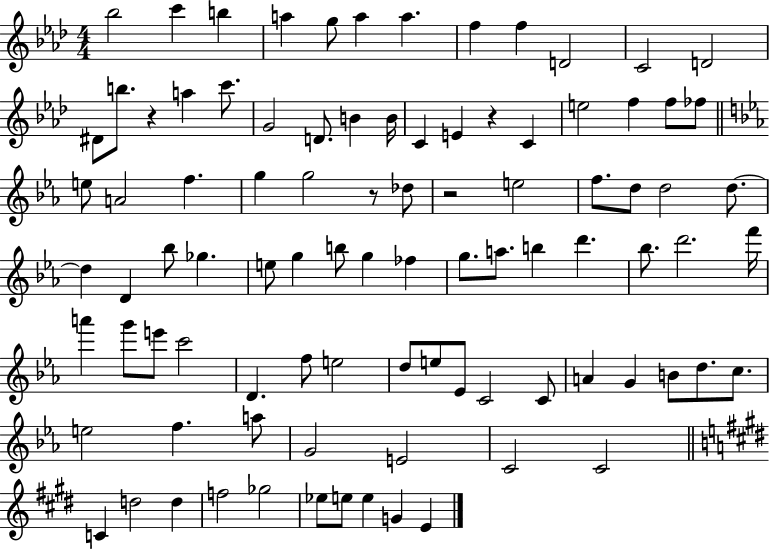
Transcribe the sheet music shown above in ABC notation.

X:1
T:
M:4/4
L:1/8
K:Ab
b4 c'2 =b2 | =a2 g =a2 =a3 | f2 f2 =D4 | C4 =D4 |
^D =b3/2 z2 =a2 c'3/2 | G4 =D3/2 =B2 =B/2 | C2 =E2 z2 C2 | =e4 f2 f _f ||
K:Eb
=e =A4 f3 | g2 g4 z _d | z4 =e4 | f3/2 d d4 d3/2- |
d2 D2 b _g3 | =e g2 =b g2 _f2 | g3/2 =a3/2 =b2 d'3 | b3/2 d'6 f'/2 |
=a'2 g' =e' c'4 | D3 f =e4 | d =e _E C4 C | =A2 G2 =B d3/2 c3/2 |
=e4 f3 =a | G4 =E4 | C4 C4 ||
K:E
=C2 =d4 =d2 | =f4 _g4 | _e =e =e2 =G2 =E2 |]